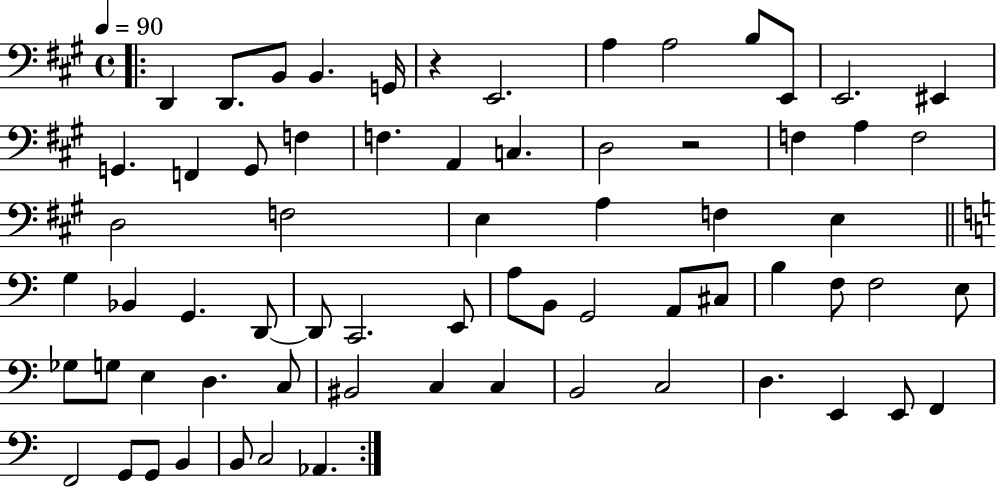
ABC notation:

X:1
T:
M:C
L:1/8
Q:1/4=90
K:A clef=bass
|: D,,2 D,,3/2 B,, B,,3 =G,,/2 | z2 E,,6 | A,2 A,4 B, E,, | E,,6 ^E,,2 |
=G,,3 =F,,2 =G,, =F,2 | =F,3 A,,2 =C,3 | D,4 z4 | =F,2 A,2 =F,4 |
D,4 =F,4 | E,2 A,2 =F,2 E,2 ||
K:Am clef=bass
G,2 _B,,2 G,,3 D,,- | D,, C,,6 E,, | A, B,, G,,4 A,, ^C, | B,2 F, F,4 E, |
_G, =G, E,2 D,3 C, | ^B,,4 C,2 C,2 | B,,4 C,4 | D,3 E,,2 E,, F,,2 |
F,,4 G,, G,, B,,2 | B,, C,4 _A,,3 :|